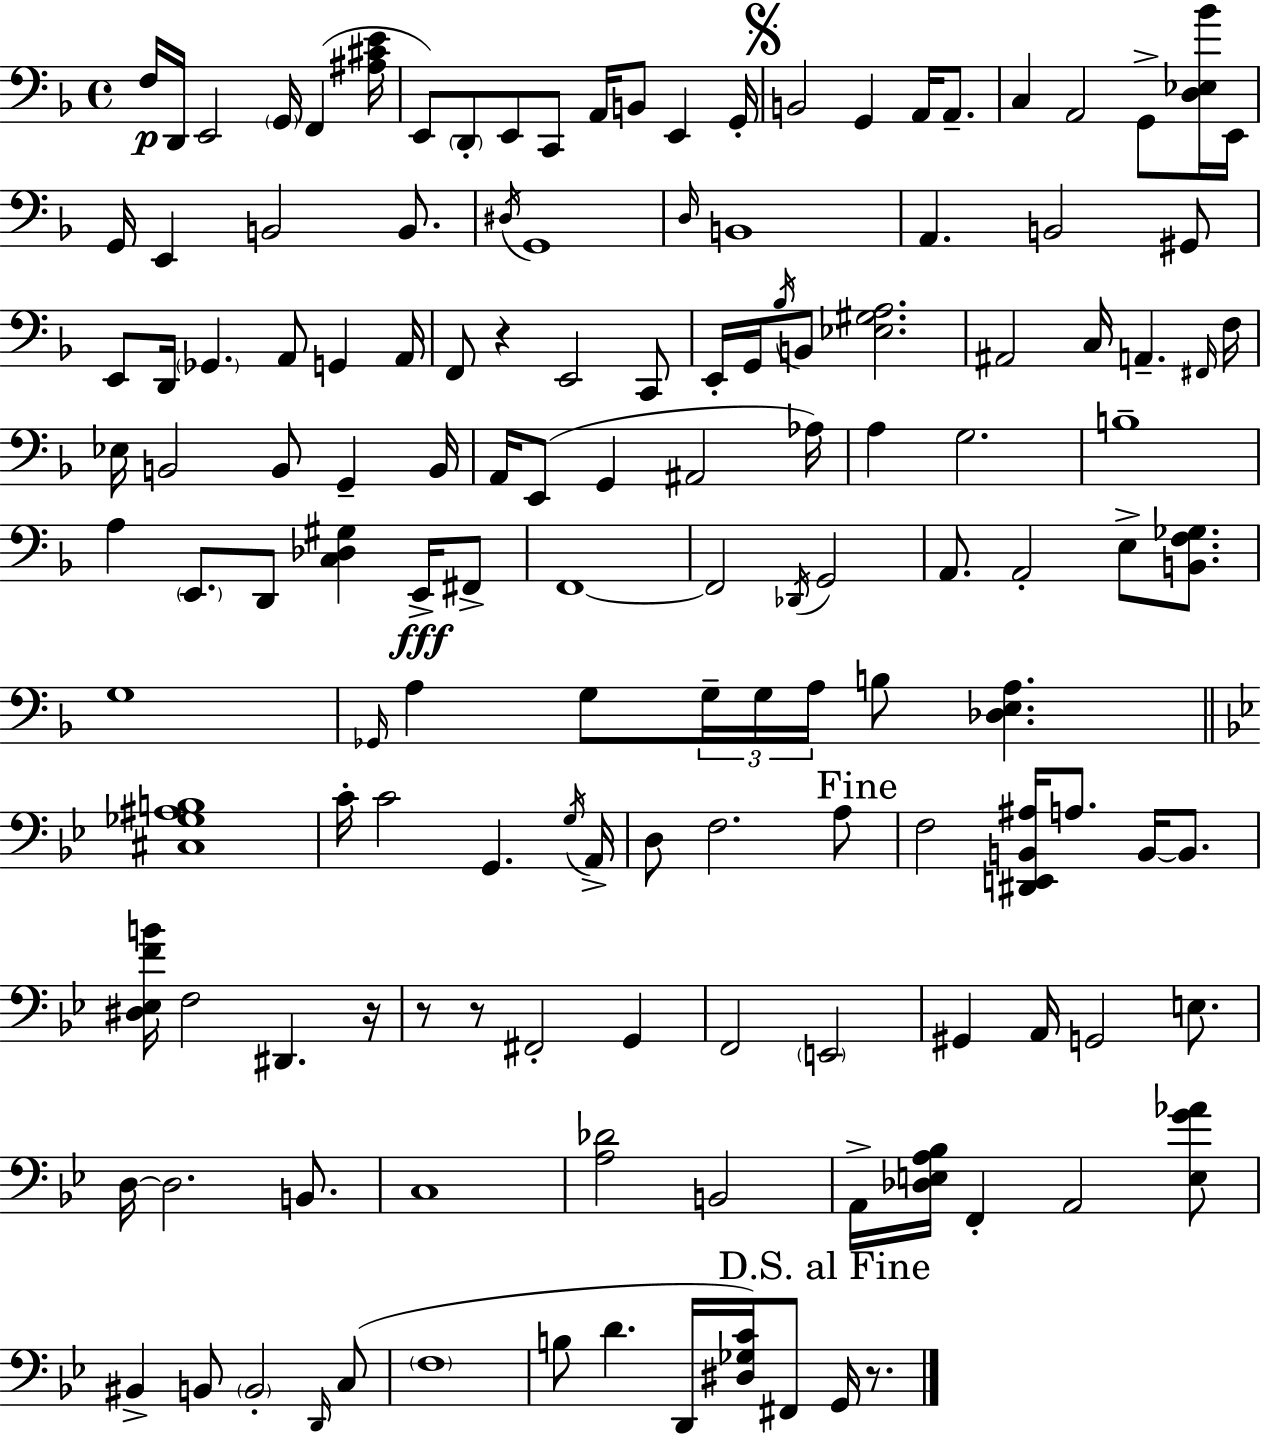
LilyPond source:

{
  \clef bass
  \time 4/4
  \defaultTimeSignature
  \key f \major
  f16\p d,16 e,2 \parenthesize g,16 f,4( <ais cis' e'>16 | e,8) \parenthesize d,8-. e,8 c,8 a,16 b,8 e,4 g,16-. | \mark \markup { \musicglyph "scripts.segno" } b,2 g,4 a,16 a,8.-- | c4 a,2 g,8-> <d ees bes'>16 e,16 | \break g,16 e,4 b,2 b,8. | \acciaccatura { dis16 } g,1 | \grace { d16 } b,1 | a,4. b,2 gis,8 | \break e,8 d,16 \parenthesize ges,4. a,8 g,4 a,16 | f,8 r4 e,2 c,8 | e,16-. g,16 \acciaccatura { bes16 } b,8 <ees gis a>2. | ais,2 c16 a,4.-- \grace { fis,16 } f16 | \break ees16 b,2 b,8 g,4-- b,16 | a,16 e,8( g,4 ais,2 aes16) | a4 g2. | b1-- | \break a4 \parenthesize e,8. d,8 <c des gis>4 e,16->\fff fis,8-> | f,1~ | f,2 \acciaccatura { des,16 } g,2 | a,8. a,2-. e8-> <b, f ges>8. | \break g1 | \grace { ges,16 } a4 g8 \tuplet 3/2 { g16-- g16 a16 } b8 <des e a>4. | \bar "||" \break \key bes \major <cis ges ais b>1 | c'16-. c'2 g,4. \acciaccatura { g16 } a,16-> | d8 f2. a8 | \once \override Score.RehearsalMark.break-visibility = #begin-of-line-invisible \once \override Score.RehearsalMark.self-alignment-X = #RIGHT \mark "Fine" f2 <dis, e, b, ais>16 a8. b,16~ b,8. | \break <dis ees f' b'>16 f2 dis,4. r16 | r8 r8 fis,2-. g,4 | f,2 \parenthesize e,2 | gis,4 a,16 g,2 e8. | \break d16~ d2. b,8. | c1 | <a des'>2 b,2 | a,16-> <des e a bes>16 f,4-. a,2 <e g' aes'>8 | \break bis,4-> b,8 \parenthesize b,2-. \grace { d,16 } c8( | \parenthesize f1 | b8 d'4. d,16 <dis ges c'>16) fis,8 g,16 r8. | \once \override Score.RehearsalMark.break-visibility = #begin-of-line-invisible \once \override Score.RehearsalMark.self-alignment-X = #RIGHT \mark "D.S. al Fine" \bar "|."
}